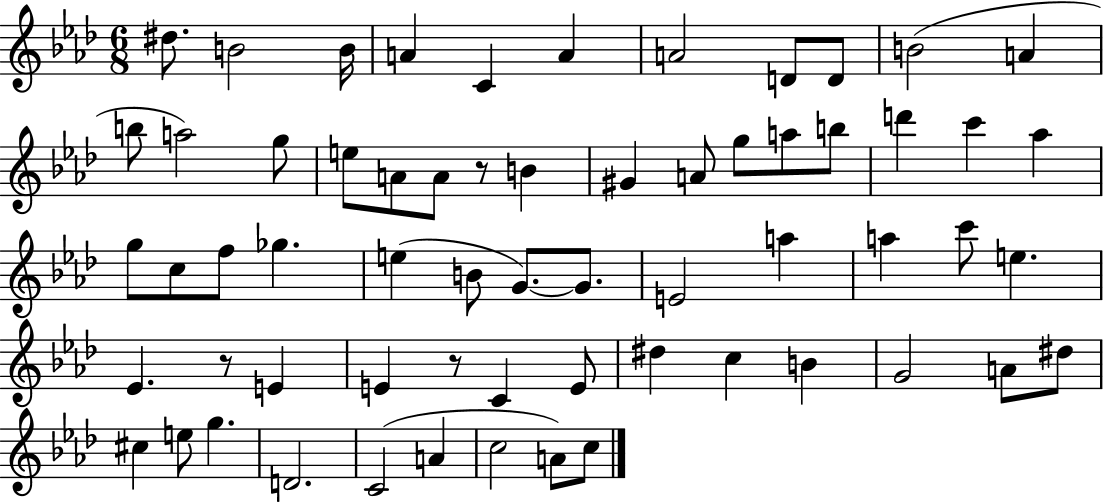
X:1
T:
M:6/8
L:1/8
K:Ab
^d3/2 =B4 =B/2 | =A2 C2 =A2 | =A4 =D =D | (=B4 =A2 |
=b =a4) g | =e =A =A z =B2 | ^G2 =A =g =a =b | =d'2 c'2 a2 |
g c f _g3 | (=e2 =B G3/2-) G3/2 | =E4 =a2 | =a2 c' =e3 |
E3 z =E2 | =E2 z C2 =E | ^d2 c2 =B2 | G4 =A ^d |
^c2 =e g3 | =D6 | (C4 =A2 | c4 =A) c |]